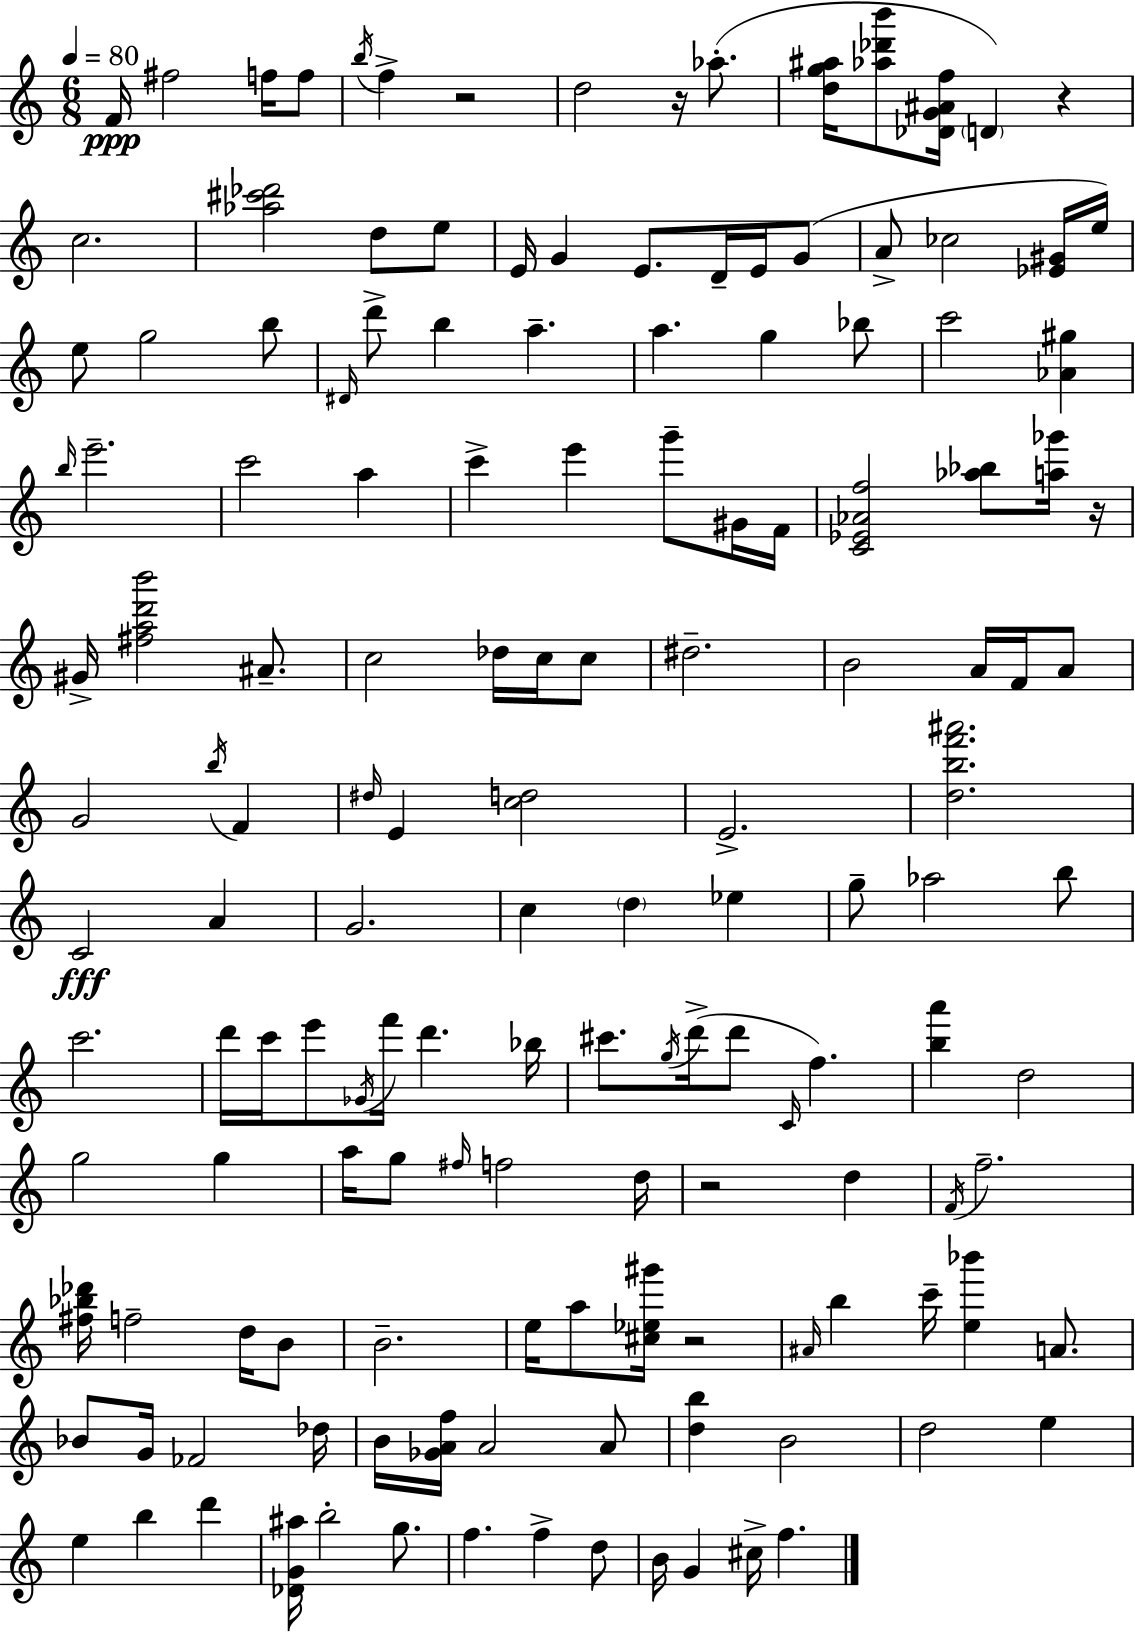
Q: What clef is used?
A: treble